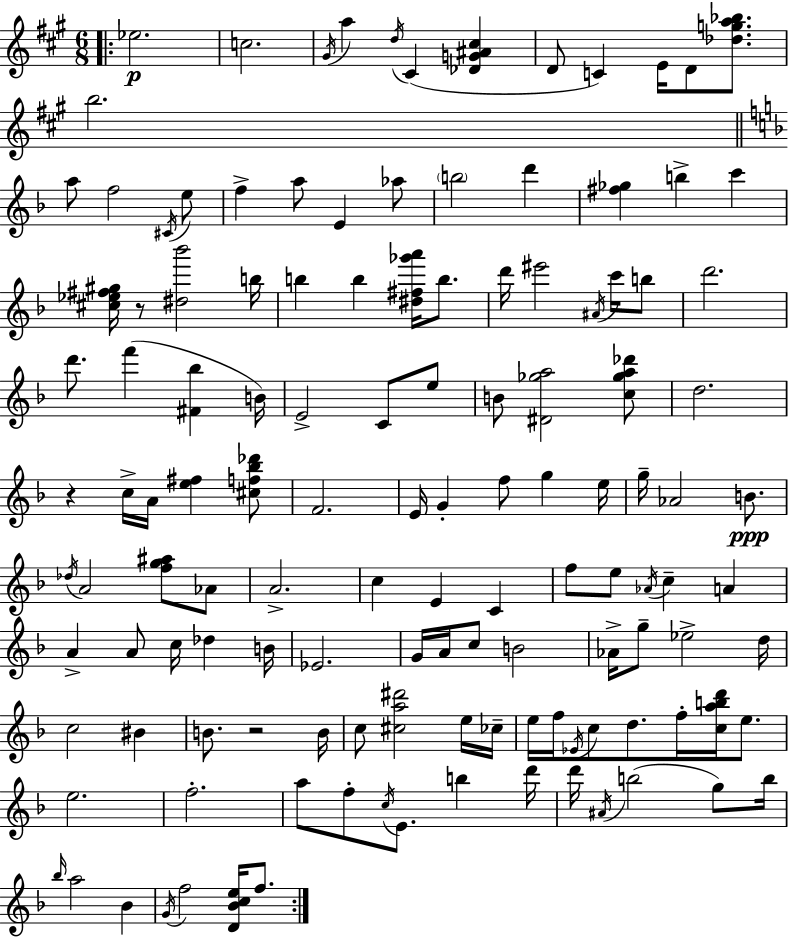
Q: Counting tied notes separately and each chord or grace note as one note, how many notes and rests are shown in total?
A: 129